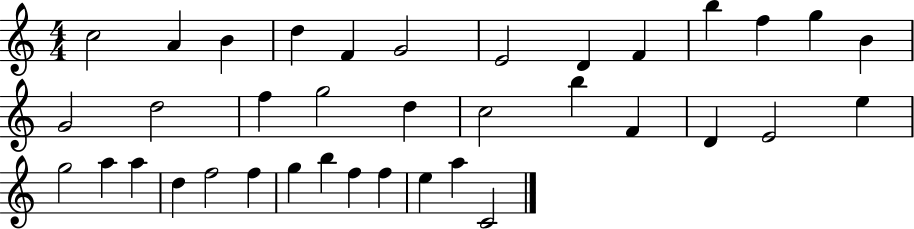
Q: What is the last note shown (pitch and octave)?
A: C4